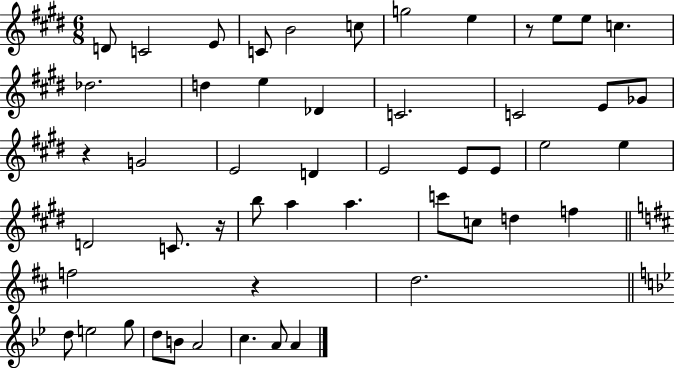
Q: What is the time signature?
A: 6/8